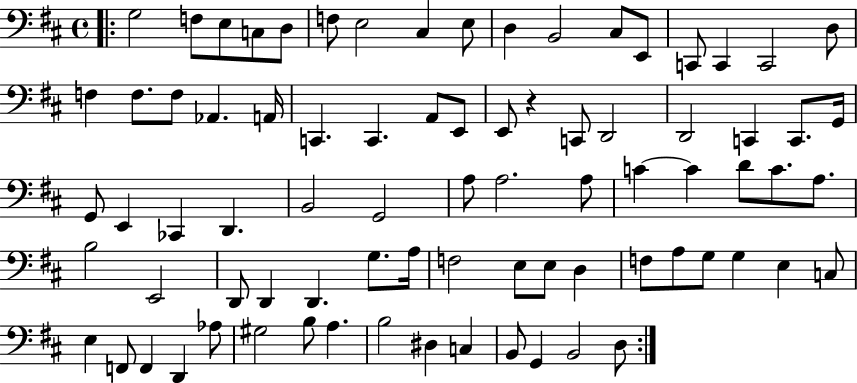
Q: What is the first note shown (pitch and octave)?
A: G3